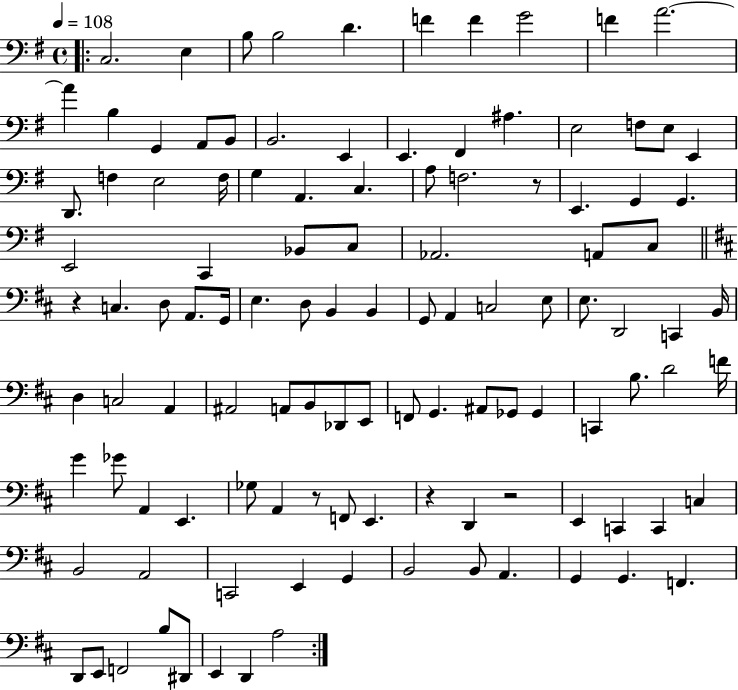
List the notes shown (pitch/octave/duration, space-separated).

C3/h. E3/q B3/e B3/h D4/q. F4/q F4/q G4/h F4/q A4/h. A4/q B3/q G2/q A2/e B2/e B2/h. E2/q E2/q. F#2/q A#3/q. E3/h F3/e E3/e E2/q D2/e. F3/q E3/h F3/s G3/q A2/q. C3/q. A3/e F3/h. R/e E2/q. G2/q G2/q. E2/h C2/q Bb2/e C3/e Ab2/h. A2/e C3/e R/q C3/q. D3/e A2/e. G2/s E3/q. D3/e B2/q B2/q G2/e A2/q C3/h E3/e E3/e. D2/h C2/q B2/s D3/q C3/h A2/q A#2/h A2/e B2/e Db2/e E2/e F2/e G2/q. A#2/e Gb2/e Gb2/q C2/q B3/e. D4/h F4/s G4/q Gb4/e A2/q E2/q. Gb3/e A2/q R/e F2/e E2/q. R/q D2/q R/h E2/q C2/q C2/q C3/q B2/h A2/h C2/h E2/q G2/q B2/h B2/e A2/q. G2/q G2/q. F2/q. D2/e E2/e F2/h B3/e D#2/e E2/q D2/q A3/h